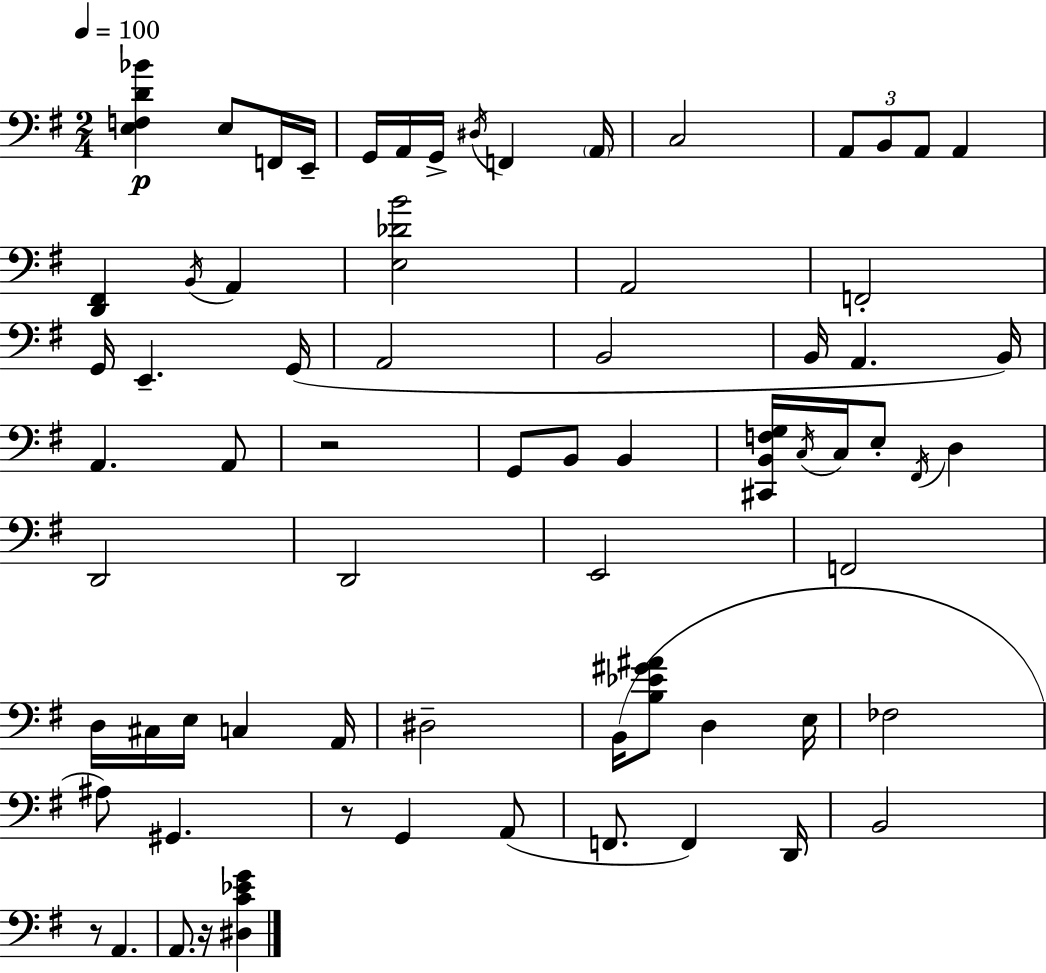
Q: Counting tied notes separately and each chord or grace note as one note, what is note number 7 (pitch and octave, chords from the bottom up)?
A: G2